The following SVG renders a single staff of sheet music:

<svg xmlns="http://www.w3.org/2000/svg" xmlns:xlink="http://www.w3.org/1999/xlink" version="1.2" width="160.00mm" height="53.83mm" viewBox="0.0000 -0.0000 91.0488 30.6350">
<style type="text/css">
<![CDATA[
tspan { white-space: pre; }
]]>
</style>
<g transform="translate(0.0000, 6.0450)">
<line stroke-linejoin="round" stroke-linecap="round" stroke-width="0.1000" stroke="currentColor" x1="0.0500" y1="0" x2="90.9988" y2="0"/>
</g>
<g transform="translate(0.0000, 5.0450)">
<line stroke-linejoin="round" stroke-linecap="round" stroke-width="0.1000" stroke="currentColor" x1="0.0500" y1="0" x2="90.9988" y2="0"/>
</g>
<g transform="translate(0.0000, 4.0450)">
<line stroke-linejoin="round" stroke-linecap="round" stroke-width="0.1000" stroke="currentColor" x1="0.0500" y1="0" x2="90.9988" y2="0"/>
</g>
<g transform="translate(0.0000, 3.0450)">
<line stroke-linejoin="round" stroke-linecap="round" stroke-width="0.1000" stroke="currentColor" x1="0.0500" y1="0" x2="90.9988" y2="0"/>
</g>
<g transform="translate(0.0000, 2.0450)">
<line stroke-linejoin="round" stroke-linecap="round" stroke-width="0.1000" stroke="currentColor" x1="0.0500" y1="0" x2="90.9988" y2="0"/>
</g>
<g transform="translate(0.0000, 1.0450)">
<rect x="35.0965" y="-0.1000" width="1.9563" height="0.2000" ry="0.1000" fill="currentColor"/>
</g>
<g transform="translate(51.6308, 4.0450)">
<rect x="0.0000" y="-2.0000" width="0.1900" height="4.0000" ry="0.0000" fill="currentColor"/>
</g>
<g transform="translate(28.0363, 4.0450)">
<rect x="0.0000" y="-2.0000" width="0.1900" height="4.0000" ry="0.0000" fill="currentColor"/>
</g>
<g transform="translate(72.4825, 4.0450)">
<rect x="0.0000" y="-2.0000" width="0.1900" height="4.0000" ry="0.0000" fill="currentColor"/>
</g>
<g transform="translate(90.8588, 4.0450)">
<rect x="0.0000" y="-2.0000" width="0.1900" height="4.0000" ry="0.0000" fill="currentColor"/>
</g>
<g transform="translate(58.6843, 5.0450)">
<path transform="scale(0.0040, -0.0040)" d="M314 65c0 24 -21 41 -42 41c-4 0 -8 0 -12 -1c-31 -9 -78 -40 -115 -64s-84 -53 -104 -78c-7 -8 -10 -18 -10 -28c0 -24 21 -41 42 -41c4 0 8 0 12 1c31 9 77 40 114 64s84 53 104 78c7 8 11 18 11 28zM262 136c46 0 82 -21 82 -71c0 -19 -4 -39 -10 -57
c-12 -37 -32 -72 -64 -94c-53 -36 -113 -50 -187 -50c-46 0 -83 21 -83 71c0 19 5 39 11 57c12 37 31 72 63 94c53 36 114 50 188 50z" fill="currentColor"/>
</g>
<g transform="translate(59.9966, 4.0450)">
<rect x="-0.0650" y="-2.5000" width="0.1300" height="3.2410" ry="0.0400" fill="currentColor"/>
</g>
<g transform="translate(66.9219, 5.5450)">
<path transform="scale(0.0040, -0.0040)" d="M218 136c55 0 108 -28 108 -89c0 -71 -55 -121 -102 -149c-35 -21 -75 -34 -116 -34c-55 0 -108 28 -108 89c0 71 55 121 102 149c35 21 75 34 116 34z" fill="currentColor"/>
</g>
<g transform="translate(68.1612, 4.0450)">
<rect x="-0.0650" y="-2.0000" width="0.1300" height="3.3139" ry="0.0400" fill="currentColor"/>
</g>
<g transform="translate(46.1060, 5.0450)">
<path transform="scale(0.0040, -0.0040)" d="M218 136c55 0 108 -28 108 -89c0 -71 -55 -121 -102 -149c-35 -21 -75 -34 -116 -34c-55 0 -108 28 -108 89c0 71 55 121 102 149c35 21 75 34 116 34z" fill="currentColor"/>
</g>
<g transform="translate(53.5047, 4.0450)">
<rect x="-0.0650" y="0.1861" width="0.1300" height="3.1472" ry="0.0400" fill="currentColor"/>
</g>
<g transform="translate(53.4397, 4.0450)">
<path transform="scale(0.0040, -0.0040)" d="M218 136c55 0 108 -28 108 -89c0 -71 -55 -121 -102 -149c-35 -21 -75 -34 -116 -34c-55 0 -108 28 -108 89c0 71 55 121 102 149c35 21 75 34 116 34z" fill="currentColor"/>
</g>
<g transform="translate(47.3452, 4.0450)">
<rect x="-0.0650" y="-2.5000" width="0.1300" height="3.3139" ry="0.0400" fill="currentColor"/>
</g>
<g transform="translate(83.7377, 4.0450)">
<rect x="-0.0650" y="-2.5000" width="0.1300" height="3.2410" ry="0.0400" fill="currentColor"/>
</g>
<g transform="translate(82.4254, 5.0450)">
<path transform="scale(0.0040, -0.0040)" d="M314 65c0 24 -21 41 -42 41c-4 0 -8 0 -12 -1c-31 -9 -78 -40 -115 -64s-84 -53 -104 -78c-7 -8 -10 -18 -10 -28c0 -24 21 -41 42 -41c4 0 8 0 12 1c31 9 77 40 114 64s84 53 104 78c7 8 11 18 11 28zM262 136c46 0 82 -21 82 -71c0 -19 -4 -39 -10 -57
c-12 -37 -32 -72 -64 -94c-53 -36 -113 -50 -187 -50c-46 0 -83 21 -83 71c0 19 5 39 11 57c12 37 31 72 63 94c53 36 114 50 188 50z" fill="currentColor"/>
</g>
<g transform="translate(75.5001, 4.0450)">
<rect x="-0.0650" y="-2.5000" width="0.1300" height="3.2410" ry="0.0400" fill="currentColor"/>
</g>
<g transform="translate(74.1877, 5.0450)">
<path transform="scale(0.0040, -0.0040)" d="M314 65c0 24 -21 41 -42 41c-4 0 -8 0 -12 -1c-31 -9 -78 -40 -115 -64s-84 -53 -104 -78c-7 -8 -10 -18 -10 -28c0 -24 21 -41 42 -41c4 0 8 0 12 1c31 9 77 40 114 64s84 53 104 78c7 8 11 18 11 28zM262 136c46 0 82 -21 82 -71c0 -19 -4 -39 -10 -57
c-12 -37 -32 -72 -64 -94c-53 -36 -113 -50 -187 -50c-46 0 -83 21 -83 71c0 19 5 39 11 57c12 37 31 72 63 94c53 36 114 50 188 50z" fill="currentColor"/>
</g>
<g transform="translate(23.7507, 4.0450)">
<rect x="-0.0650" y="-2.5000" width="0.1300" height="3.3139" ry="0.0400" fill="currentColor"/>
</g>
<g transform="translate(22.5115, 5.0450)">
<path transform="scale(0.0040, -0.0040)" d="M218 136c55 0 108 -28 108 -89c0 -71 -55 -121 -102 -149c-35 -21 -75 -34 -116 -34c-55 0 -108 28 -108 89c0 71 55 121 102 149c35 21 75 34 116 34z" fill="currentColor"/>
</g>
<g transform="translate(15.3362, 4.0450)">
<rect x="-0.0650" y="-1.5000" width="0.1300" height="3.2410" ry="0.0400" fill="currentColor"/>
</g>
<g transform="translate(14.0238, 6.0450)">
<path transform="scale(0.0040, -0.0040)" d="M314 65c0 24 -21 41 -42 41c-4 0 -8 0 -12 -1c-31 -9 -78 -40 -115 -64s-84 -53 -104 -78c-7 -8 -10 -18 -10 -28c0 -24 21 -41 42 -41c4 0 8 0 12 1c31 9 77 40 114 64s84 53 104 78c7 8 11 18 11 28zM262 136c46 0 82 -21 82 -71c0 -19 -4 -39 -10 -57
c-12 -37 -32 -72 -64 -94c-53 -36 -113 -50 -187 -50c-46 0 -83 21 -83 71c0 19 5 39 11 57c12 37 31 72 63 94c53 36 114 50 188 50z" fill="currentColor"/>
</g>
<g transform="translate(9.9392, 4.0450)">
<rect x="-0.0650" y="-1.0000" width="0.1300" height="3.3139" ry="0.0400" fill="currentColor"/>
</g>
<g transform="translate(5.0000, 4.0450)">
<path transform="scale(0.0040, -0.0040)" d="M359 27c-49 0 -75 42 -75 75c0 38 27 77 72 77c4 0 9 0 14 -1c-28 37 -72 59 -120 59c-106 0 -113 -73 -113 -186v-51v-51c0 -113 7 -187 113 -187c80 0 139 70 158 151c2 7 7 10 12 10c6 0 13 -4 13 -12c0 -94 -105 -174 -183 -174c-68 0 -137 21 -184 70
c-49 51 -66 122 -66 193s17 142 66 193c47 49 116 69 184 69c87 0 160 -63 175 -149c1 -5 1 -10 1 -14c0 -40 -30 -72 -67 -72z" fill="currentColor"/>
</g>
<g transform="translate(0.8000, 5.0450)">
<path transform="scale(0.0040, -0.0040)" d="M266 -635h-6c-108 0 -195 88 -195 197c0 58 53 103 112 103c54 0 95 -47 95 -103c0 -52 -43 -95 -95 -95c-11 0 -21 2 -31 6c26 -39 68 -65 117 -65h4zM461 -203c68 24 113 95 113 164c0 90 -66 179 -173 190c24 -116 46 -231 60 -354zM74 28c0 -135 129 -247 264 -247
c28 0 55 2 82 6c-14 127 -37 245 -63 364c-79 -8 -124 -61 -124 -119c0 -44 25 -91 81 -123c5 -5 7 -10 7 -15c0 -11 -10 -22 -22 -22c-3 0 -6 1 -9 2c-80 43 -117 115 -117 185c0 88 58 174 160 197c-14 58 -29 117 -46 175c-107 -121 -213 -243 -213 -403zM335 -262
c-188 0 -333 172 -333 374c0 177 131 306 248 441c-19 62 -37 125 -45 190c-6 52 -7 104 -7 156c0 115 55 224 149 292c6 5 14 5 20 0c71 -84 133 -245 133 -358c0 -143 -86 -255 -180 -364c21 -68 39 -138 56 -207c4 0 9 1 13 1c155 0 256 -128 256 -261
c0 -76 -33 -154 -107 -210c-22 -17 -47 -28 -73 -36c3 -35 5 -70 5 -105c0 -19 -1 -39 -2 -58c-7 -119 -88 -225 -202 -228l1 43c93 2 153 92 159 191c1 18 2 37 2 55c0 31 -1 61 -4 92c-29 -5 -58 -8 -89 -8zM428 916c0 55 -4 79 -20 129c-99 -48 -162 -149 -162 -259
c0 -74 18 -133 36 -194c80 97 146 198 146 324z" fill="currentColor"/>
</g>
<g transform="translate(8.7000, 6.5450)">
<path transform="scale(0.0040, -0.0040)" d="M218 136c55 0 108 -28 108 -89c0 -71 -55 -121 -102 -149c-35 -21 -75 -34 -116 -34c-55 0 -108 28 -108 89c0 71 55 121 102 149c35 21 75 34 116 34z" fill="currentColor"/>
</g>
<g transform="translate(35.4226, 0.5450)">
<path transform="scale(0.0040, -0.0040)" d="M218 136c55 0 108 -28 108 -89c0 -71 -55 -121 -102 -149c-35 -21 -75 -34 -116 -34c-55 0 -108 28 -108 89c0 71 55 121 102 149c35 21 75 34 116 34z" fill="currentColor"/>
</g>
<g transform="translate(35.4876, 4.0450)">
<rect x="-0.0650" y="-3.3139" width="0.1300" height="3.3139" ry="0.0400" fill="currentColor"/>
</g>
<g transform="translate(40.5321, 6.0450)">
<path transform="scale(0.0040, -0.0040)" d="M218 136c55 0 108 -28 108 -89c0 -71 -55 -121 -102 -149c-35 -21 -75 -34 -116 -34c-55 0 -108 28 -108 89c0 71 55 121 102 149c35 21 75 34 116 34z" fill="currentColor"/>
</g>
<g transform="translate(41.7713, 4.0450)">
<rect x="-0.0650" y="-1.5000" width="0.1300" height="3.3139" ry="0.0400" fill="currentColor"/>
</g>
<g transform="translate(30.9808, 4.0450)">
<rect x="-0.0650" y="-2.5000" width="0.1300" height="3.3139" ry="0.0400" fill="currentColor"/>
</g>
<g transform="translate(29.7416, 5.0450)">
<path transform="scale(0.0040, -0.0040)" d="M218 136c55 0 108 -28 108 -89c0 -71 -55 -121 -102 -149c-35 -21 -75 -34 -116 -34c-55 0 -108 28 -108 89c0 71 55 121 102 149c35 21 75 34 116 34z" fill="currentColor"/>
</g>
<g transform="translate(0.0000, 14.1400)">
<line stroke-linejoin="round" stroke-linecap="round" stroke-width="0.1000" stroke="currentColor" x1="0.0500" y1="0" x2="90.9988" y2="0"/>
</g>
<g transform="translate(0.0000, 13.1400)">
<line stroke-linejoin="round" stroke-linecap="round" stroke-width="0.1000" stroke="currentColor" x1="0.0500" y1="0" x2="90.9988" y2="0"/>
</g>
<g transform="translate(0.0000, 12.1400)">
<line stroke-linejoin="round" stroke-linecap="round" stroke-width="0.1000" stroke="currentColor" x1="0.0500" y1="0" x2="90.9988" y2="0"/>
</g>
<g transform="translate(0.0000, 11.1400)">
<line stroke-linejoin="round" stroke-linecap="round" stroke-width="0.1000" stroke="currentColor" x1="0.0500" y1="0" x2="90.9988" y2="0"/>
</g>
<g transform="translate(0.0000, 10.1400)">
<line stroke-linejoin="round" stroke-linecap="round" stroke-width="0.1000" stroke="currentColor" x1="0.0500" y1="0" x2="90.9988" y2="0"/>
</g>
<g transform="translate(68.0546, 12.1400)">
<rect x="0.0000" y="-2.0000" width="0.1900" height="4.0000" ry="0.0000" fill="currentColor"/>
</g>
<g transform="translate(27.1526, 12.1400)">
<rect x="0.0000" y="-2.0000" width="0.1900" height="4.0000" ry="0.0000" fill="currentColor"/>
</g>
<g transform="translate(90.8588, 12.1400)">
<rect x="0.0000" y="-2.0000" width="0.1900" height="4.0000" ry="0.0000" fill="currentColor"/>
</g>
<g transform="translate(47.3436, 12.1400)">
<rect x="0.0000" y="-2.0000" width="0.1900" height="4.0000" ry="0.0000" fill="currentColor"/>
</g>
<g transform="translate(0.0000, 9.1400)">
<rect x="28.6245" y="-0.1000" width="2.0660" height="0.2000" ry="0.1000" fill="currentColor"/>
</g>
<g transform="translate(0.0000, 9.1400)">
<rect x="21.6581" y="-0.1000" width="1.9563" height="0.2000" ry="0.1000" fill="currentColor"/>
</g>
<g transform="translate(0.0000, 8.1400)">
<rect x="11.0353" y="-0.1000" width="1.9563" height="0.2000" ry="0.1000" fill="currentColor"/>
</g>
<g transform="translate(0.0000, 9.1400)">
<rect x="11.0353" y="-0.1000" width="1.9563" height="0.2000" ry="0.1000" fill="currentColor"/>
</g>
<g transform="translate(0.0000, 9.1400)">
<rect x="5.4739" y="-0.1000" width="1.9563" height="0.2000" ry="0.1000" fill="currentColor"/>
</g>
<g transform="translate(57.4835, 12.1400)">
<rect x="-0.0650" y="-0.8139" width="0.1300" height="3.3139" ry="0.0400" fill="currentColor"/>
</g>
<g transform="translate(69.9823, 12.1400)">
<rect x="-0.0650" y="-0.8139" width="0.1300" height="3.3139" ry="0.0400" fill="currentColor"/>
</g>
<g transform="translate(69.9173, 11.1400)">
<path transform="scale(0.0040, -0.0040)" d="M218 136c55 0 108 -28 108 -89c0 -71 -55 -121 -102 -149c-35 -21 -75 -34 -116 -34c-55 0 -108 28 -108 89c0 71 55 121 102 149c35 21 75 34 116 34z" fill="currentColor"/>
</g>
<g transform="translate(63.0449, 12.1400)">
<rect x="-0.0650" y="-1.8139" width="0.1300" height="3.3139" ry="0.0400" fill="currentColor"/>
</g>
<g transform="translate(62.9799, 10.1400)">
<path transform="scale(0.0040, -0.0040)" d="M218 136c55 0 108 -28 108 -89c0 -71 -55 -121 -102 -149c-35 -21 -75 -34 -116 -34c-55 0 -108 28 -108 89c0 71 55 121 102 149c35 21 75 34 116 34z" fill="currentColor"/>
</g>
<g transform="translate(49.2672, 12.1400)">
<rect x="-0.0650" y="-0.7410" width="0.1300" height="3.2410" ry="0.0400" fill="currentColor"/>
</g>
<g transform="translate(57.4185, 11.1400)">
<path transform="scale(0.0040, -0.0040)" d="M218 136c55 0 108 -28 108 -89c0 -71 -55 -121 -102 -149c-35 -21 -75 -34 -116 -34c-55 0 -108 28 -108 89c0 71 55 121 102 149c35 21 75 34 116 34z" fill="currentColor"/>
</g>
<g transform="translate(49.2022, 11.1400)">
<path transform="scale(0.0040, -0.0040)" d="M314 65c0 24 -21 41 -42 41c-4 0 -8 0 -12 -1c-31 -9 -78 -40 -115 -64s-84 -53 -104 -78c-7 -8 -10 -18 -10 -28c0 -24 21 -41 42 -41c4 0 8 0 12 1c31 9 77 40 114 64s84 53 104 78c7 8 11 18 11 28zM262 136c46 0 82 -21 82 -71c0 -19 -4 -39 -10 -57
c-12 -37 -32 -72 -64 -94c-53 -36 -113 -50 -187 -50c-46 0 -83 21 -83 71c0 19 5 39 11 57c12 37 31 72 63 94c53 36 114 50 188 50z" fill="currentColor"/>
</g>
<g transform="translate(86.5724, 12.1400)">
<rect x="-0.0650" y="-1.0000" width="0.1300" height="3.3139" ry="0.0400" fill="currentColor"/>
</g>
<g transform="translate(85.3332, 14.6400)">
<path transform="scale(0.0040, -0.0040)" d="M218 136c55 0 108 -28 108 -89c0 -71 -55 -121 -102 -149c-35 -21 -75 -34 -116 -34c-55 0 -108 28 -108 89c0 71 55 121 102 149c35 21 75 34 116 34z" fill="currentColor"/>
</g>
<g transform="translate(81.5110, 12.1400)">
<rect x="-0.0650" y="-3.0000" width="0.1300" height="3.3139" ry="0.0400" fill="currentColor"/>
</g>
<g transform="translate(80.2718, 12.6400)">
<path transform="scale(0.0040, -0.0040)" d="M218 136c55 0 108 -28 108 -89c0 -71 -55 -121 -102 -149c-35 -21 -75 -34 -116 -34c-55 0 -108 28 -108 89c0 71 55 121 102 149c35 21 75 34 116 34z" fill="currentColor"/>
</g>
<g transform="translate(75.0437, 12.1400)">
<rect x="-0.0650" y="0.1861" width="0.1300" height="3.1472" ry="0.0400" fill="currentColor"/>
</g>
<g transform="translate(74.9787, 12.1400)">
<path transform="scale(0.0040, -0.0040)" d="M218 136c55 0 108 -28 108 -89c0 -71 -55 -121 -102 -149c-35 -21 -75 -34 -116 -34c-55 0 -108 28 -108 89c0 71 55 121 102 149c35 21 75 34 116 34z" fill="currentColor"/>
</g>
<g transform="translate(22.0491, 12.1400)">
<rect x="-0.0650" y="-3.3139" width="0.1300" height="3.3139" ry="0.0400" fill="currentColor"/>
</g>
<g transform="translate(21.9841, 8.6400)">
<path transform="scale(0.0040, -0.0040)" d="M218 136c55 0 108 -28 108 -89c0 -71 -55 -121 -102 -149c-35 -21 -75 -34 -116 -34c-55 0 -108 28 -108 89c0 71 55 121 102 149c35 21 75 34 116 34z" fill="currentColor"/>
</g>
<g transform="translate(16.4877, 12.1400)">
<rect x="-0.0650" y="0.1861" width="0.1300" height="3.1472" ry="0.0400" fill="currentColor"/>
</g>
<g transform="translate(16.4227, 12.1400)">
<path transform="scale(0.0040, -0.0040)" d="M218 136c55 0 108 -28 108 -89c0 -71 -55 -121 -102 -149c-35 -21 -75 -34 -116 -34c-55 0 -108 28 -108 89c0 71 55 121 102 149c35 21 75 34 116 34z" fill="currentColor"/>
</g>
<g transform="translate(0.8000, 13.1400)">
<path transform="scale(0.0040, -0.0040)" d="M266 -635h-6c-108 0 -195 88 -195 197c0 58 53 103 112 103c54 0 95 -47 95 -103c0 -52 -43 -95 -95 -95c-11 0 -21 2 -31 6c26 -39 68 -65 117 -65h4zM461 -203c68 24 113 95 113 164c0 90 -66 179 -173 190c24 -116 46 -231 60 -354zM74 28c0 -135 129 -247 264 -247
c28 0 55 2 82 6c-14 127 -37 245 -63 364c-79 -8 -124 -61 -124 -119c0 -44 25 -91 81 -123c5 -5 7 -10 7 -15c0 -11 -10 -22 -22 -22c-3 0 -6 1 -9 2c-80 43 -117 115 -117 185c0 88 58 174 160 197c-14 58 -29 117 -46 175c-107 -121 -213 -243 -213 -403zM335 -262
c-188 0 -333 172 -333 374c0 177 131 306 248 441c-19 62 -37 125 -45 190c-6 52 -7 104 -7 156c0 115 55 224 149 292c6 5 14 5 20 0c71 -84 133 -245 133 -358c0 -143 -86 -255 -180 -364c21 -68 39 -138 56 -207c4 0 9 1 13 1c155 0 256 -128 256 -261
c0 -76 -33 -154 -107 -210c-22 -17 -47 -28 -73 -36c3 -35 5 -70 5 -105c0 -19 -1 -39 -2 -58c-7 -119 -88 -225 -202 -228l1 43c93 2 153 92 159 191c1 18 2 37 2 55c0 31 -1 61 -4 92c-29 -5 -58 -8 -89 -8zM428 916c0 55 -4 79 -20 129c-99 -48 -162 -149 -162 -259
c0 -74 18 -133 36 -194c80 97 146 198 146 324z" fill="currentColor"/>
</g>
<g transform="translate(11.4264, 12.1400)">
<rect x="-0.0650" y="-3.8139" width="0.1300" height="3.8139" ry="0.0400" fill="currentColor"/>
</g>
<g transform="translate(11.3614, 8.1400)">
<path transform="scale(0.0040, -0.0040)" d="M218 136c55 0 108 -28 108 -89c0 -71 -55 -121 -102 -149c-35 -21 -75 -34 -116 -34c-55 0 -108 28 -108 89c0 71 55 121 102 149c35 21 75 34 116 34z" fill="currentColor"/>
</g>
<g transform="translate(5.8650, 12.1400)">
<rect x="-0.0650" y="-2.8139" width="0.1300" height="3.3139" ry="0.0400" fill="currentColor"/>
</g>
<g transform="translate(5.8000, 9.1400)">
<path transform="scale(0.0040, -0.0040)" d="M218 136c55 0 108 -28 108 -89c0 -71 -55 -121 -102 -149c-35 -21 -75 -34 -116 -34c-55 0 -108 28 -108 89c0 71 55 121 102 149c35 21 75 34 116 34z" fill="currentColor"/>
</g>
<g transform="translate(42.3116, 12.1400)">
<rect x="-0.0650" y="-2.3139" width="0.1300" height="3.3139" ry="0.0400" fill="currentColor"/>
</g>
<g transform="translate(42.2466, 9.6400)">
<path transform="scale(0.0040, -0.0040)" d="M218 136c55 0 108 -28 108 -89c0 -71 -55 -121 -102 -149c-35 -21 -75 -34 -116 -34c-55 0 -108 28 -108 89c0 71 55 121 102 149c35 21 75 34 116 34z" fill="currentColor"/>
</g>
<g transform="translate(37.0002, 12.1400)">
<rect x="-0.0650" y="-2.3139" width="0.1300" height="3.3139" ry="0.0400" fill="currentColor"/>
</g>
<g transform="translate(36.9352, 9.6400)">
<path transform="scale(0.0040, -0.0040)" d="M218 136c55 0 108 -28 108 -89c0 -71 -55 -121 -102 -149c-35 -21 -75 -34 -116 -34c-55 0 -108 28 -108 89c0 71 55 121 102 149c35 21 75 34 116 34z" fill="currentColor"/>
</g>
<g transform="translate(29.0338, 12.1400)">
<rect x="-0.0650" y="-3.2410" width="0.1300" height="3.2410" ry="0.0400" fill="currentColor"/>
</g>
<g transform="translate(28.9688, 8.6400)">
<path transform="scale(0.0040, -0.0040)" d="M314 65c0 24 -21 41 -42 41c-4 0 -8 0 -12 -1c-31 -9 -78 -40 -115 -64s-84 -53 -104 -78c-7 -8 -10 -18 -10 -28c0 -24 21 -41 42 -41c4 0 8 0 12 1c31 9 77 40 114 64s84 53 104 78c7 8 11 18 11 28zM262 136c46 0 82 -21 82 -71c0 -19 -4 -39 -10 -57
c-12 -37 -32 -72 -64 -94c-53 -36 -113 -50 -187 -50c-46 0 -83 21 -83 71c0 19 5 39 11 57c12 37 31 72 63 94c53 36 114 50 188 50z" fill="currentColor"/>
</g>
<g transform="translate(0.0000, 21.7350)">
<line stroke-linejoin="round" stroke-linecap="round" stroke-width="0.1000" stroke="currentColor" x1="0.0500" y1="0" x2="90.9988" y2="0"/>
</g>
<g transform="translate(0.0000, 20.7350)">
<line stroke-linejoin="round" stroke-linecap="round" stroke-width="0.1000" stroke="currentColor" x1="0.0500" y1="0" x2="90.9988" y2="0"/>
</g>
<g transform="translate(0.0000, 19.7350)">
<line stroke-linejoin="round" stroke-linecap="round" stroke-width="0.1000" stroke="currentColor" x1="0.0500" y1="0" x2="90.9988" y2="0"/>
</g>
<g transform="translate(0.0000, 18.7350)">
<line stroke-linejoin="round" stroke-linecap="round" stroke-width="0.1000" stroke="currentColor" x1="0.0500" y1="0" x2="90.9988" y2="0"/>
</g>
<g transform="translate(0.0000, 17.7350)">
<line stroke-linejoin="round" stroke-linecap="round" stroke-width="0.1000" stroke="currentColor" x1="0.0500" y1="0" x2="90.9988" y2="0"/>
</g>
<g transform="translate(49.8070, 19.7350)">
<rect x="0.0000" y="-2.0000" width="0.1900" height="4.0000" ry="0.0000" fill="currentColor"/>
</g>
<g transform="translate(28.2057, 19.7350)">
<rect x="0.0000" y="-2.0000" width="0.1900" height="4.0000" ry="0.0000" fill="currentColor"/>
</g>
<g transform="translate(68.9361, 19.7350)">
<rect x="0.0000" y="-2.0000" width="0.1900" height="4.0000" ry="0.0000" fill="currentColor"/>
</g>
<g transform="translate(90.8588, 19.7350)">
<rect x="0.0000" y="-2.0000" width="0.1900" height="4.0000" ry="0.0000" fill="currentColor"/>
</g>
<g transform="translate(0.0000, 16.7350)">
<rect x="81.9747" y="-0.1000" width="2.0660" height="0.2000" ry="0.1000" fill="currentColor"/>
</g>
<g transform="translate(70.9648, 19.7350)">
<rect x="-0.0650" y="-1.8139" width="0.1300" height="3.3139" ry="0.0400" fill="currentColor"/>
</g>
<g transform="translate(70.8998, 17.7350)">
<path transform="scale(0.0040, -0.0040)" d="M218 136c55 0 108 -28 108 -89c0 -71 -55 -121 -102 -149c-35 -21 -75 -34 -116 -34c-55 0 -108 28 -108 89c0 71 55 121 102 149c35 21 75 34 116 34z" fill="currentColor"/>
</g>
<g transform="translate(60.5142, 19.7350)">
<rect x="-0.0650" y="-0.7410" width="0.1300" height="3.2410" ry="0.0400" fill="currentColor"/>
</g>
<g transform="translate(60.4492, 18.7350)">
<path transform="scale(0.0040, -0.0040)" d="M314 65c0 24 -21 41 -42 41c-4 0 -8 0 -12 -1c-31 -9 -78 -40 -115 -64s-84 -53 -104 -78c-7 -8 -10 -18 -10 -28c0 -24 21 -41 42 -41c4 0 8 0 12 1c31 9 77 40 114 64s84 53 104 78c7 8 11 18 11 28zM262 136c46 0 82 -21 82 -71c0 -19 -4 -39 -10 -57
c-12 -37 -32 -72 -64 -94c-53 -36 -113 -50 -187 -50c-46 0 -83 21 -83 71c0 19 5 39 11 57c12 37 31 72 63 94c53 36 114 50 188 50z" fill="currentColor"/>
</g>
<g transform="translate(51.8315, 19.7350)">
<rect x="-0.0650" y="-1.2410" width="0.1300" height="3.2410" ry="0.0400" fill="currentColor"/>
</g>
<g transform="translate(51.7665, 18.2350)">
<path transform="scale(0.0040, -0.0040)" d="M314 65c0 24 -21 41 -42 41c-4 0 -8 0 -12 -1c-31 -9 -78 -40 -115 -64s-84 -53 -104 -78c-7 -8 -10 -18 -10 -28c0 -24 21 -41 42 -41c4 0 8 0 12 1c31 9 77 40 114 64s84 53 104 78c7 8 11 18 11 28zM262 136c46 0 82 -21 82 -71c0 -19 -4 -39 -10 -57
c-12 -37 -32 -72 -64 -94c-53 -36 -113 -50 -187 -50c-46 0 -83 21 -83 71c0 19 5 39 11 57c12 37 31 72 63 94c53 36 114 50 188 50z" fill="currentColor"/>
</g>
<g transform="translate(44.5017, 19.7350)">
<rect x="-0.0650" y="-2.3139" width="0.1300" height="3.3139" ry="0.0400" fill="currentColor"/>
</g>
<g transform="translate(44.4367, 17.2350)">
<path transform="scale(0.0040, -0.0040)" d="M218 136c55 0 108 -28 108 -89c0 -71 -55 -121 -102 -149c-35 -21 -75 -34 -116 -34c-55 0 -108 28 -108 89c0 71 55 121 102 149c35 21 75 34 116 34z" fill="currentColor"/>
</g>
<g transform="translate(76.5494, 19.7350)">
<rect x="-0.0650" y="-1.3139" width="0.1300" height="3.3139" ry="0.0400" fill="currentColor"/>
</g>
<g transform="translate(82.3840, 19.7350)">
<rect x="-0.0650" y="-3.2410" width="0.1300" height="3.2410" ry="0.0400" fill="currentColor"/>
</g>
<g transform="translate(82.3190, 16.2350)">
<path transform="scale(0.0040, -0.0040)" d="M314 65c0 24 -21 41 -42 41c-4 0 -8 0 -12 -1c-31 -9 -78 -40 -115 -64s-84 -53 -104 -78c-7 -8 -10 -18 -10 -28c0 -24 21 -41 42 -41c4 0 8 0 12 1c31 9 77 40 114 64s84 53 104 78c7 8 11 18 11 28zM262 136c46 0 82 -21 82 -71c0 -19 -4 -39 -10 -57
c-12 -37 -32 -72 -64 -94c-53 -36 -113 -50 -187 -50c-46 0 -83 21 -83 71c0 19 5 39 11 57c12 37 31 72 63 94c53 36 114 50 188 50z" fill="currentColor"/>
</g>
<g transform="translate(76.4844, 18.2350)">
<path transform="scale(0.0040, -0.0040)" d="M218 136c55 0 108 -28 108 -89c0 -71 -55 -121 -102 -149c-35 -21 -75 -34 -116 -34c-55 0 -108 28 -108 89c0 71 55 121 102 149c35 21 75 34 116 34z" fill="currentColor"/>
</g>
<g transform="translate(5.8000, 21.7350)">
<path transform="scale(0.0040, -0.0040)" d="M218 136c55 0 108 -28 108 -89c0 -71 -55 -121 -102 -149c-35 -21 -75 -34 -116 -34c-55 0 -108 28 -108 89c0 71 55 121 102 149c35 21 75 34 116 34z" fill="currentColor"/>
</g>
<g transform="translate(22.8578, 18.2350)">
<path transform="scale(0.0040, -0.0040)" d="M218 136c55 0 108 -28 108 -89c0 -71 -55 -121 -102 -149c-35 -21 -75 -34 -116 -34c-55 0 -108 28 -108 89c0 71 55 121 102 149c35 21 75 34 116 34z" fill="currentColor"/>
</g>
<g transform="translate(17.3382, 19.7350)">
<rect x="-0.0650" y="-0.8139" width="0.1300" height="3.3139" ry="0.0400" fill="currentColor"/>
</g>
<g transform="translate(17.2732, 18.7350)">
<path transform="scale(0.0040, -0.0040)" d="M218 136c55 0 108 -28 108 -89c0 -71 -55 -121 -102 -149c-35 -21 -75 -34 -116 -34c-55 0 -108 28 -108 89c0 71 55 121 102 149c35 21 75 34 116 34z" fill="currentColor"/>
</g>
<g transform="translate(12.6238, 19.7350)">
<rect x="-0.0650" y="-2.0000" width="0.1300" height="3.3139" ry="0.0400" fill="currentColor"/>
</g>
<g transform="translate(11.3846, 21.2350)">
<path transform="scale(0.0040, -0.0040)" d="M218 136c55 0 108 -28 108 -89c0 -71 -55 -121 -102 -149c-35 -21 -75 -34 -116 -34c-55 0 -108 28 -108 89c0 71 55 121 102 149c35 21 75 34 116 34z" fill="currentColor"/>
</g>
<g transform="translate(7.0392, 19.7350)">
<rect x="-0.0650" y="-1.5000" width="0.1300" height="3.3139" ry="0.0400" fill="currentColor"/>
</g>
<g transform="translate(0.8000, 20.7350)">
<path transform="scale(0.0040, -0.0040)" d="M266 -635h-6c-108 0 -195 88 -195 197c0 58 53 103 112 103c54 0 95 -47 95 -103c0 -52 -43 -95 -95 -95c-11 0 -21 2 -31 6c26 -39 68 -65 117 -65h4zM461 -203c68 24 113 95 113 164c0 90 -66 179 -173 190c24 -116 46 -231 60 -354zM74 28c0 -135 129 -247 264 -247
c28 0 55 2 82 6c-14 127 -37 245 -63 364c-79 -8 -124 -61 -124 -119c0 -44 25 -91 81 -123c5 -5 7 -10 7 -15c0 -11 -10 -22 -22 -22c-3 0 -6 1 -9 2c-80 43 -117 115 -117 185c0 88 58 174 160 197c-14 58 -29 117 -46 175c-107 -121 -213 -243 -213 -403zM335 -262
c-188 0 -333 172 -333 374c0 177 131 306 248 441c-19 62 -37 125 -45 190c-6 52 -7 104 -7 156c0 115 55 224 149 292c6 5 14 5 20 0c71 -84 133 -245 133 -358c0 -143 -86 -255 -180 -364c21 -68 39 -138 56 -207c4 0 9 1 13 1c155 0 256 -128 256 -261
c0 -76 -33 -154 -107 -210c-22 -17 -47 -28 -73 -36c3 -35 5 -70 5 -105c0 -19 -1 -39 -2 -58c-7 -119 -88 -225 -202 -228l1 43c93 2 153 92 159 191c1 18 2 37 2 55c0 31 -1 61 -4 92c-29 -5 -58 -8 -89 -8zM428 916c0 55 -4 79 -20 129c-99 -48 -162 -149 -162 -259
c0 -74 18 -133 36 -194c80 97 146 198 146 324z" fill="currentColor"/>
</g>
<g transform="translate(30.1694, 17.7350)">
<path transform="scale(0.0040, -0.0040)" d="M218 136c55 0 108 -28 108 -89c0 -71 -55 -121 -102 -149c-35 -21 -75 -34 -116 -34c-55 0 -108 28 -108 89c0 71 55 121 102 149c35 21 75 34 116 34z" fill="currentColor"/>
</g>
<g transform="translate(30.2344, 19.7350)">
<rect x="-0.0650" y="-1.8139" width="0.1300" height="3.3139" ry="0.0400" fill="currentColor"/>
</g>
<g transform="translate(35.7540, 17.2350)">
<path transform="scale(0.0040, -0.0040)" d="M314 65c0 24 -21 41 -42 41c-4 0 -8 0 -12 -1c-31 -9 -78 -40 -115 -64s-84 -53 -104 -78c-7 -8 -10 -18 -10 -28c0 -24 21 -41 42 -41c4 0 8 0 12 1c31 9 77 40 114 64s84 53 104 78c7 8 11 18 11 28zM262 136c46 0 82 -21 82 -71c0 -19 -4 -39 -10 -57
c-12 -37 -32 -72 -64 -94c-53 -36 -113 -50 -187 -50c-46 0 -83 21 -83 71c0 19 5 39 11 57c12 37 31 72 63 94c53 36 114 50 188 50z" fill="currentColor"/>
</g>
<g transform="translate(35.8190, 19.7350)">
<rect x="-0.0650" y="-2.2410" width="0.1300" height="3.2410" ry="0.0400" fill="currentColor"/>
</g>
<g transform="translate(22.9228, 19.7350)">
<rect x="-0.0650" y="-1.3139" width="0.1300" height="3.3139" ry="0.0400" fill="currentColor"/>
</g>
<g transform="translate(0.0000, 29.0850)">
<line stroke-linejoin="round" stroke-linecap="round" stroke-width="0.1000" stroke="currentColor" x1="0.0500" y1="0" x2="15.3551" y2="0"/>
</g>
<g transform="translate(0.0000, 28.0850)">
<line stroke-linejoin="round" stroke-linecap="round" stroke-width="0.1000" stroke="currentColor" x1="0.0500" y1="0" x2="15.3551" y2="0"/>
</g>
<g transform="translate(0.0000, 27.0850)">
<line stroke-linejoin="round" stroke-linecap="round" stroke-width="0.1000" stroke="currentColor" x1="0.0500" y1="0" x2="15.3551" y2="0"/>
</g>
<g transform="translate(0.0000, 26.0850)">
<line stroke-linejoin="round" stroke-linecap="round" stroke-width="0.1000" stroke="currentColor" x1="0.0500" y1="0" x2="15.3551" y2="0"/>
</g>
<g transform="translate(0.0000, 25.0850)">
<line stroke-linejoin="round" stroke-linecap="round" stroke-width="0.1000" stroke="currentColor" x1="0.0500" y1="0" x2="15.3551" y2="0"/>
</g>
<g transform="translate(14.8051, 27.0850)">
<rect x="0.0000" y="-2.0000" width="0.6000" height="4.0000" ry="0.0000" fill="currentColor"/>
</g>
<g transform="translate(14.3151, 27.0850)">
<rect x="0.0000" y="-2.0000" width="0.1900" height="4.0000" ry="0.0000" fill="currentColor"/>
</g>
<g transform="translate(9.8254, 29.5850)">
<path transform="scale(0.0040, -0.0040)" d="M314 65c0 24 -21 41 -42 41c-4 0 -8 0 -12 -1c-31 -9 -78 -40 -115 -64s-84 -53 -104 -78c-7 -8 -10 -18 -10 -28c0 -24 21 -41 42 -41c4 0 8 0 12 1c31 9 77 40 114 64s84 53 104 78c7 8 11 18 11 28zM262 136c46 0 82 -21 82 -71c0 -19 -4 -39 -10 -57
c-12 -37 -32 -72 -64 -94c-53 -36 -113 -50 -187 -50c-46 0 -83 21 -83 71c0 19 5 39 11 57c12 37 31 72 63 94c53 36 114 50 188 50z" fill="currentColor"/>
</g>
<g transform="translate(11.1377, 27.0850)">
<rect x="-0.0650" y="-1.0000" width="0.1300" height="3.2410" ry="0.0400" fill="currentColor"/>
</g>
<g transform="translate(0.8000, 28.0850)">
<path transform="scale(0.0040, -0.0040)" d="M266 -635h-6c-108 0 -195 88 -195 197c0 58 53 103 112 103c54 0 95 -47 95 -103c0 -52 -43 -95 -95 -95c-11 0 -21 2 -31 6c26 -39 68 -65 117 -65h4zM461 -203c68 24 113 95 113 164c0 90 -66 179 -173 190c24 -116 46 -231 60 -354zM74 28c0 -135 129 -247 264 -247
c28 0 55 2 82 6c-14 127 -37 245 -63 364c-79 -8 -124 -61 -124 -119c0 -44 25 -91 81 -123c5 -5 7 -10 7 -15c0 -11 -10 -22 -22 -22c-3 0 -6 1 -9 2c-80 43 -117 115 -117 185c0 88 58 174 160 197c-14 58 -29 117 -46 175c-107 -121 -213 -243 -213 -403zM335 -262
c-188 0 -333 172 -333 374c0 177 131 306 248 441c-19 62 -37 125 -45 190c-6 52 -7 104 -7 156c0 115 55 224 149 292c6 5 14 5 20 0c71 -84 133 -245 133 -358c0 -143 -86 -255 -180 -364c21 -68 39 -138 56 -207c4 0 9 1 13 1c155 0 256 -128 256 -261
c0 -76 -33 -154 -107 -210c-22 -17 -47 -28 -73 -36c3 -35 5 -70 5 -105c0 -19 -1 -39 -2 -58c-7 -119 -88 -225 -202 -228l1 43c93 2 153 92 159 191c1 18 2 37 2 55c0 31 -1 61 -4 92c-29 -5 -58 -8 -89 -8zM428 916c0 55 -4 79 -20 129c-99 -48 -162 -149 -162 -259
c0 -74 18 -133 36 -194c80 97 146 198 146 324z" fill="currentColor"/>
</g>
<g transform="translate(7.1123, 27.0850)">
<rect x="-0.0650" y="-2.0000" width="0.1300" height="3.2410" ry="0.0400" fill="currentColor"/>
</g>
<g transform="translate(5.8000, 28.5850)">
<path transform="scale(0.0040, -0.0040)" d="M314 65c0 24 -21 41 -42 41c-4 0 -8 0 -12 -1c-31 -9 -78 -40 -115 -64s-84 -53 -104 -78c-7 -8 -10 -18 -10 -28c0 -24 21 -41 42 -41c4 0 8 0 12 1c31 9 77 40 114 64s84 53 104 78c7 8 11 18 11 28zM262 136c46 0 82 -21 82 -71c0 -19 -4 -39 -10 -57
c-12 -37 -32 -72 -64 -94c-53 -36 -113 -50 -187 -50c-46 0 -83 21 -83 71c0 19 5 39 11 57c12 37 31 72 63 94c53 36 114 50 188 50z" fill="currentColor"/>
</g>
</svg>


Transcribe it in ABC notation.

X:1
T:
M:C
L:1/8
K:C
D2 E4 G2 | G2 b2 E2 G2 | B2 G4 F2 | G4 G4 |
a2 c'2 B2 b2 | b4 g2 g2 | d4 d2 f2 | d2 B2 A2 D2 |
E2 F2 d2 e2 | f2 g4 g2 | e4 d4 | f2 e2 b4 |
F4 D4 |]